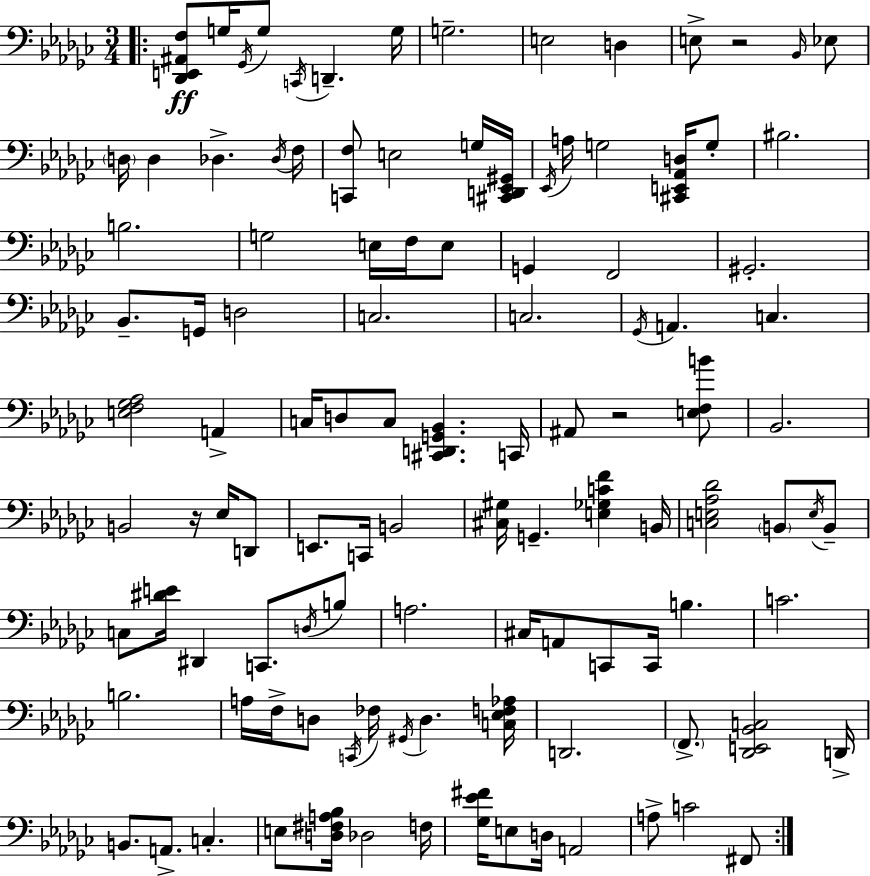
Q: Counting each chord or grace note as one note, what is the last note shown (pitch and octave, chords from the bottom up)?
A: F#2